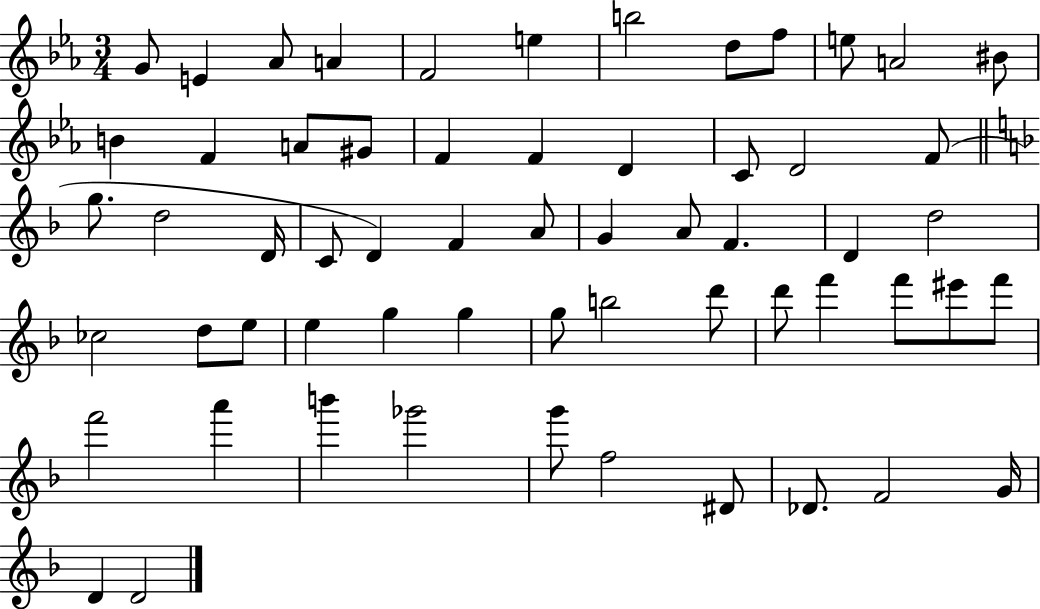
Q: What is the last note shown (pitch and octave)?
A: D4